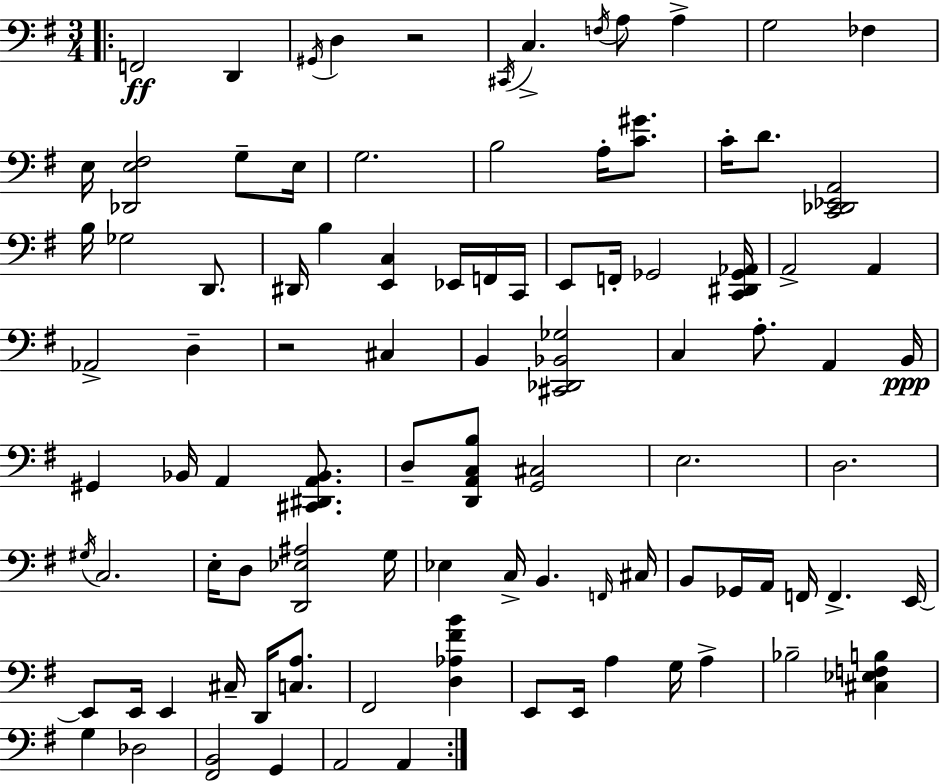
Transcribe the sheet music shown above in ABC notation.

X:1
T:
M:3/4
L:1/8
K:G clef=bass
|: !ff!=F,,4 D,,2 | {/^G,,/2} D,2 z4 | {/^C,,/2} !accent!=C,3 {/=F,/2} A, !accent!A,2 | G,4 _F,2 |
E,/2 [_D,,E,F,]4 !tenuto!G, E,/2 | G,6 | B,4 .A,/2 [C^G]3/2 | .C/2 D3/2 [C,,_D,,_E,,A,,]4 |
B,/2 _G,4 D,,3/2 | ^D,,/2 B,2 [E,,C,]2 _E,,/2 =F,,/2 C,,/2 | E,, .=F,,/2 _G,,4 [C,,^D,,_G,,_A,,]/2 | !accent!A,,4 A,,2 |
!accent!_A,,4 !tenuto!D,2 | z4 ^C,2 | B,,2 [^C,,_D,,_B,,_G,]4 | C,2 .A,3/2 A,,2 !ppp!B,,/2 |
^G,,2 _B,,/2 A,,2 [^C,,^D,,A,,_B,,]3/2 | !tenuto!D, [D,,A,,C,B,] [G,,^C,]4 | E,6 | D,6 |
{/^G,/2} C,6 | .E,/2 D, [D,,_E,^A,]4 G,/2 | _E,2 !accent!C,/2 B,,3 {=F,,/2} ^C,/2 | B,, _G,,/2 A,,/2 =F,,/2 !accent!=F,,3 E,,/2- |
E,, E,,/2 E,,2 !tenuto!^C,/2 D,,/2 [=C,A,]3/2 | F,,4 [D,_A,FB]2 | E,, E,,/2 A,2 G,/2 !accent!A,2 | !tenuto!_B,4 [^C,_E,=F,=B,]2 |
G,2 _D,4 | [F,,B,,]4 G,,2 | A,,4 A,,2 :|